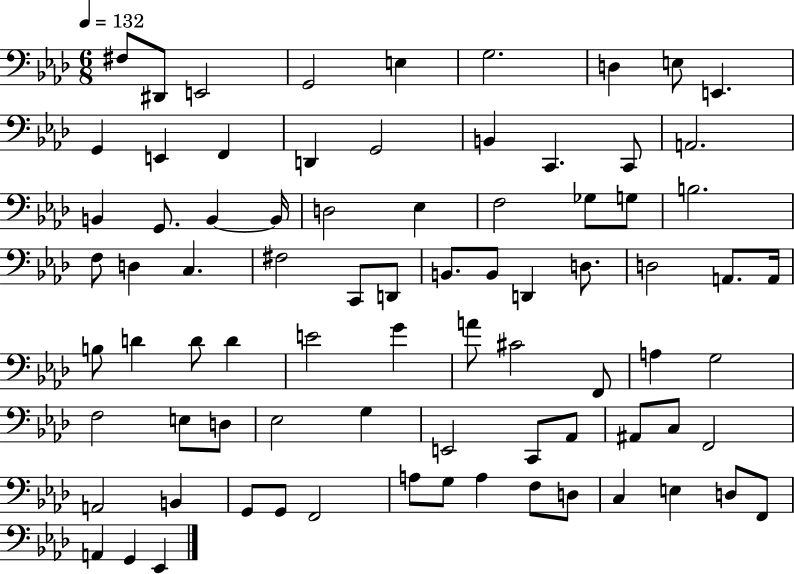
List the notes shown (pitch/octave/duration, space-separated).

F#3/e D#2/e E2/h G2/h E3/q G3/h. D3/q E3/e E2/q. G2/q E2/q F2/q D2/q G2/h B2/q C2/q. C2/e A2/h. B2/q G2/e. B2/q B2/s D3/h Eb3/q F3/h Gb3/e G3/e B3/h. F3/e D3/q C3/q. F#3/h C2/e D2/e B2/e. B2/e D2/q D3/e. D3/h A2/e. A2/s B3/e D4/q D4/e D4/q E4/h G4/q A4/e C#4/h F2/e A3/q G3/h F3/h E3/e D3/e Eb3/h G3/q E2/h C2/e Ab2/e A#2/e C3/e F2/h A2/h B2/q G2/e G2/e F2/h A3/e G3/e A3/q F3/e D3/e C3/q E3/q D3/e F2/e A2/q G2/q Eb2/q